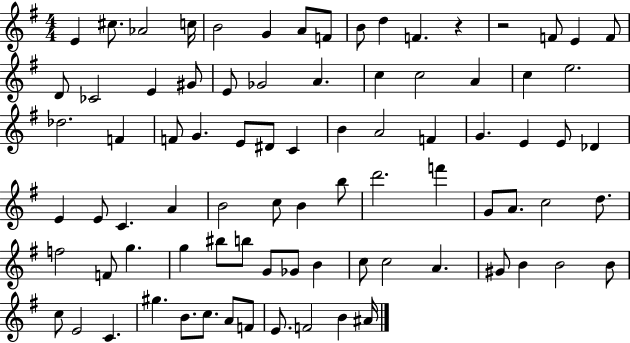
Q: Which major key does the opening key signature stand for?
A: G major